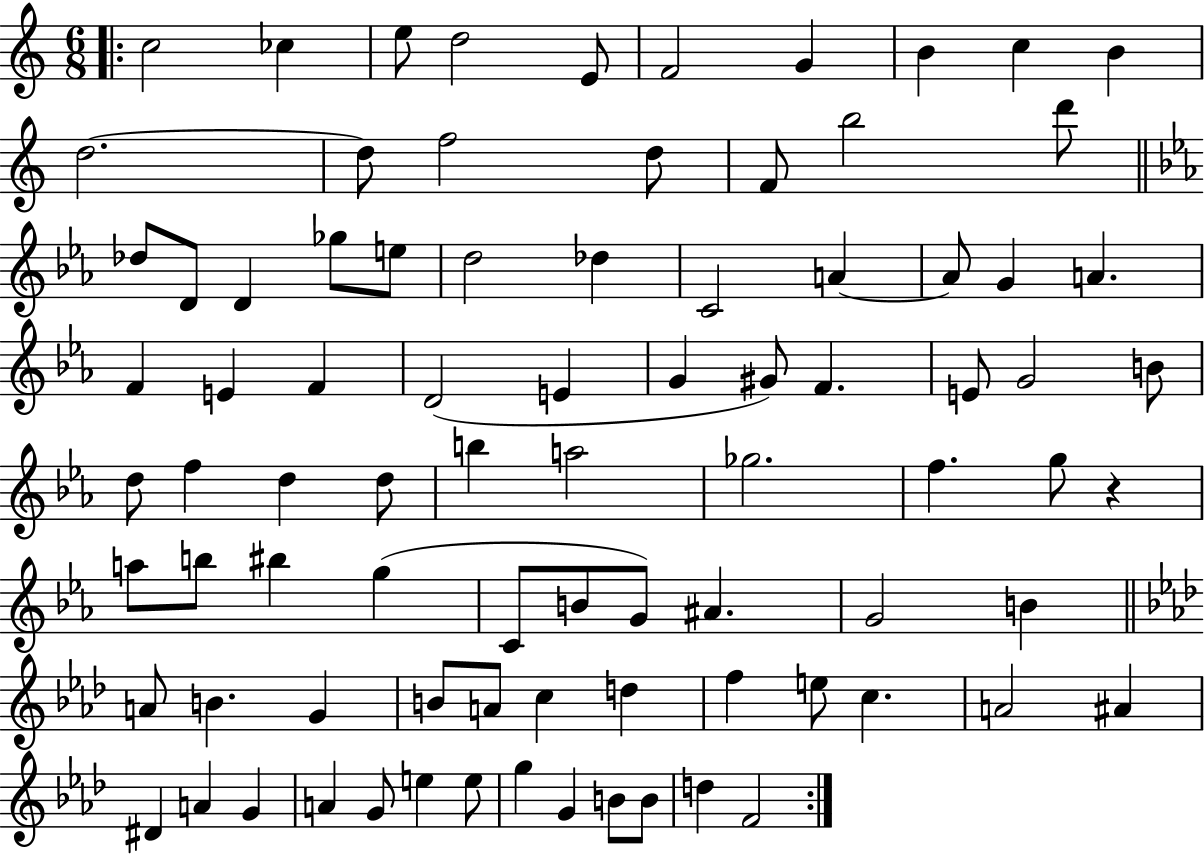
X:1
T:
M:6/8
L:1/8
K:C
|: c4 _c2 | e d4 E | F4 G2 | B2 c2 B2 |
d6- | d f4 d | F b4 d' ||
K:Eb
_d =D =D2 _g =e | d4 _d2 | C4 =A2- | =A G2 =A3 |
F2 =E2 F2 | (D4 =E2 | G2 ^G) F3 | =E G4 =B |
d f2 d2 d | =b2 =a4 | _g6 | f3 g z2 |
=a =b ^b2 (g2 | C =B G) ^A3 | G4 =B2 ||
K:Ab
=A =B3 G2 | =B =A c2 =d2 | f2 =e c3 | =A4 ^A2 |
^D2 =A2 G2 | =A2 G =e2 =e | g2 G2 =B =B | =d2 F4 :|